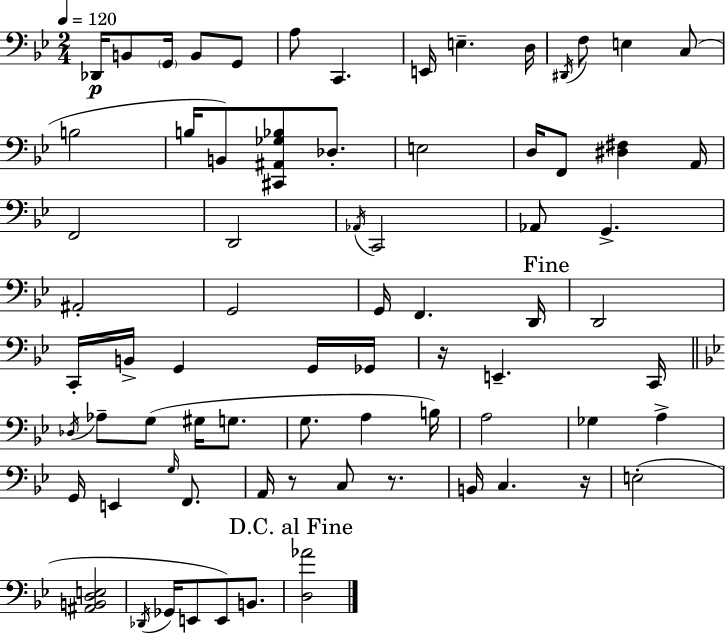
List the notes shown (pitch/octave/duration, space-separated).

Db2/s B2/e G2/s B2/e G2/e A3/e C2/q. E2/s E3/q. D3/s {D#2/s} F3/e E3/q C3/e B3/h B3/s B2/e [C#2,A#2,Gb3,Bb3]/e Db3/e. E3/h D3/s F2/e [D#3,F#3]/q A2/s F2/h D2/h {Ab2/s} C2/h Ab2/e G2/q. A#2/h G2/h G2/s F2/q. D2/s D2/h C2/s B2/s G2/q G2/s Gb2/s R/s E2/q. C2/s {Db3/s} Ab3/e G3/e G#3/s G3/e. G3/e. A3/q B3/s A3/h Gb3/q A3/q G2/s E2/q {G3/s} F2/e. A2/s R/e C3/e R/e. B2/s C3/q. R/s E3/h [A#2,B2,D3,E3]/h {Db2/s} Gb2/s E2/e E2/e B2/e. [D3,Ab4]/h